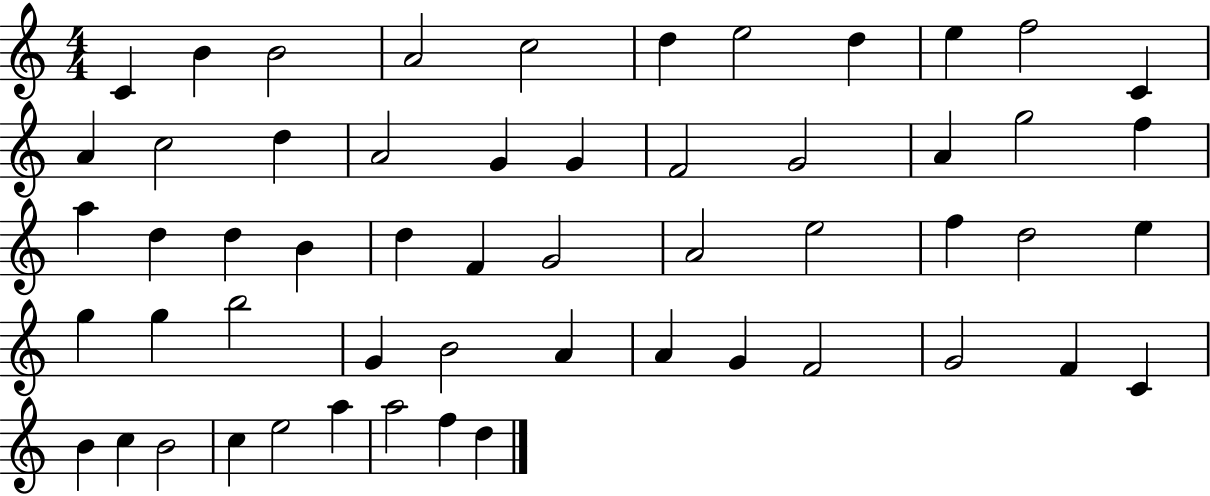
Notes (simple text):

C4/q B4/q B4/h A4/h C5/h D5/q E5/h D5/q E5/q F5/h C4/q A4/q C5/h D5/q A4/h G4/q G4/q F4/h G4/h A4/q G5/h F5/q A5/q D5/q D5/q B4/q D5/q F4/q G4/h A4/h E5/h F5/q D5/h E5/q G5/q G5/q B5/h G4/q B4/h A4/q A4/q G4/q F4/h G4/h F4/q C4/q B4/q C5/q B4/h C5/q E5/h A5/q A5/h F5/q D5/q